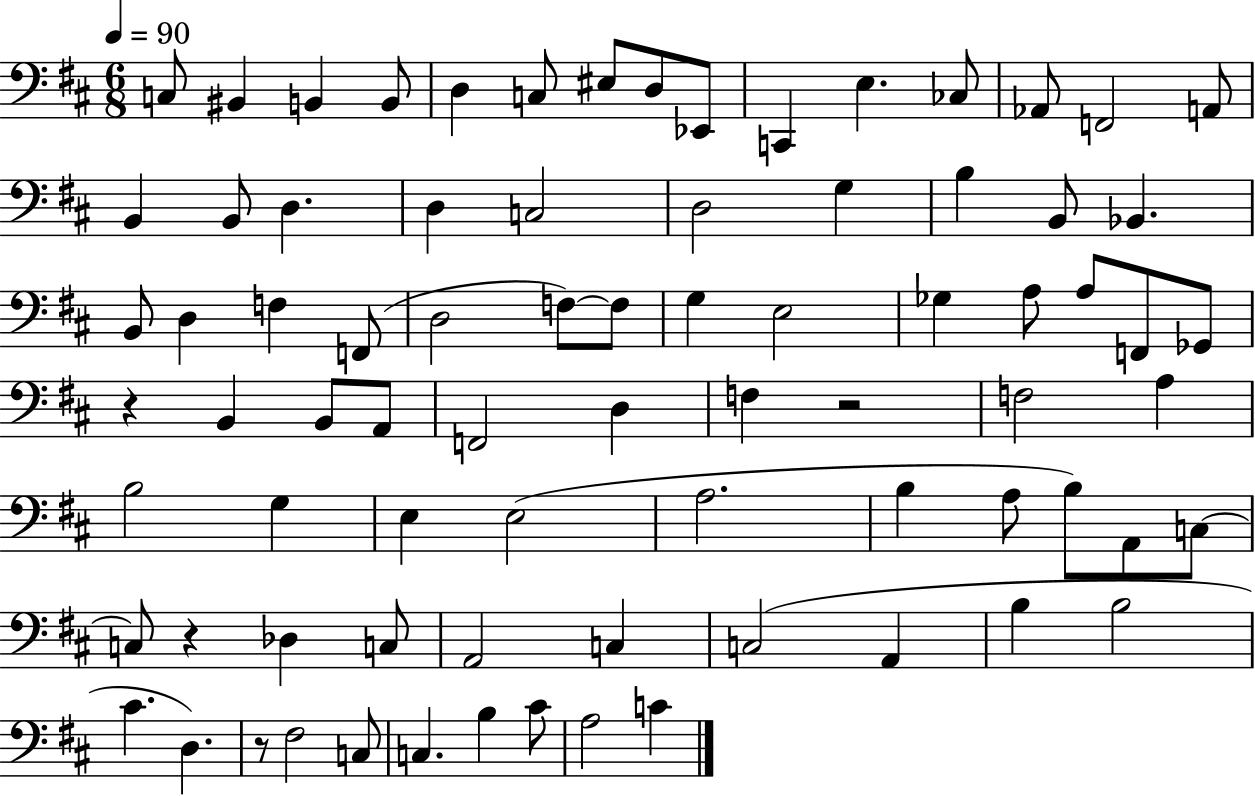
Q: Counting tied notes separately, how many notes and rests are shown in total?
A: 79